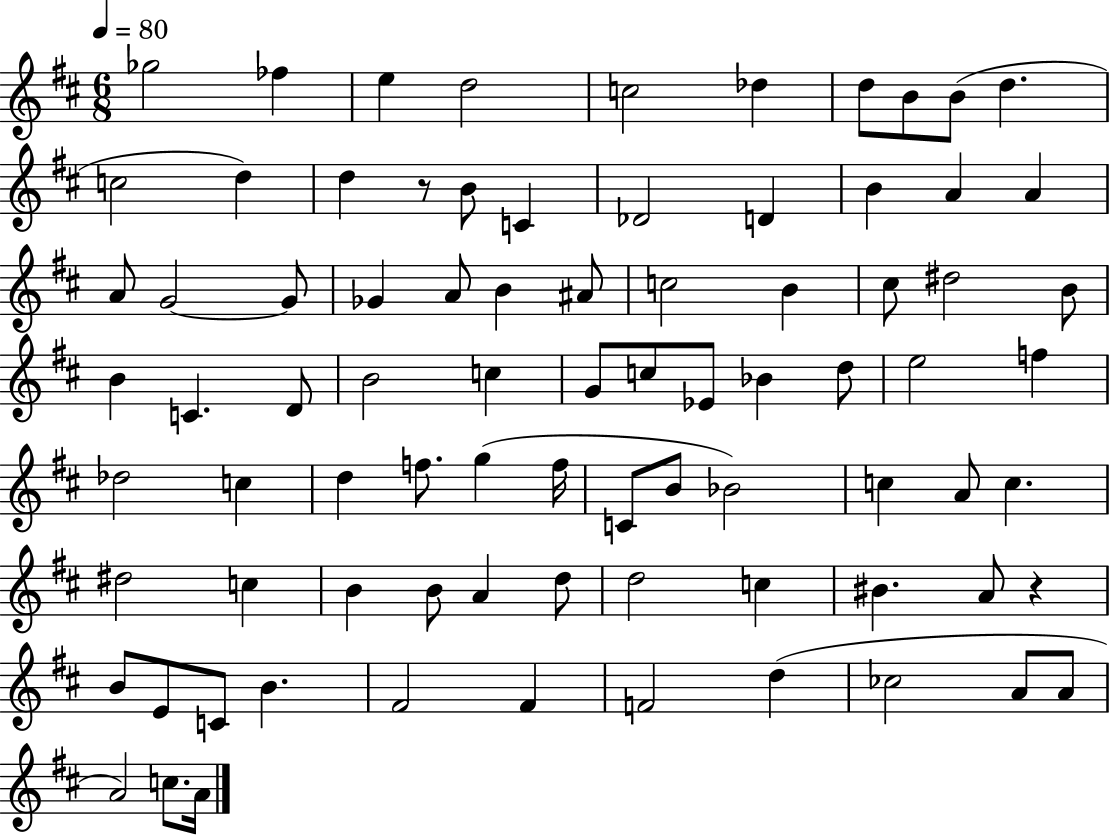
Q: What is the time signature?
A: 6/8